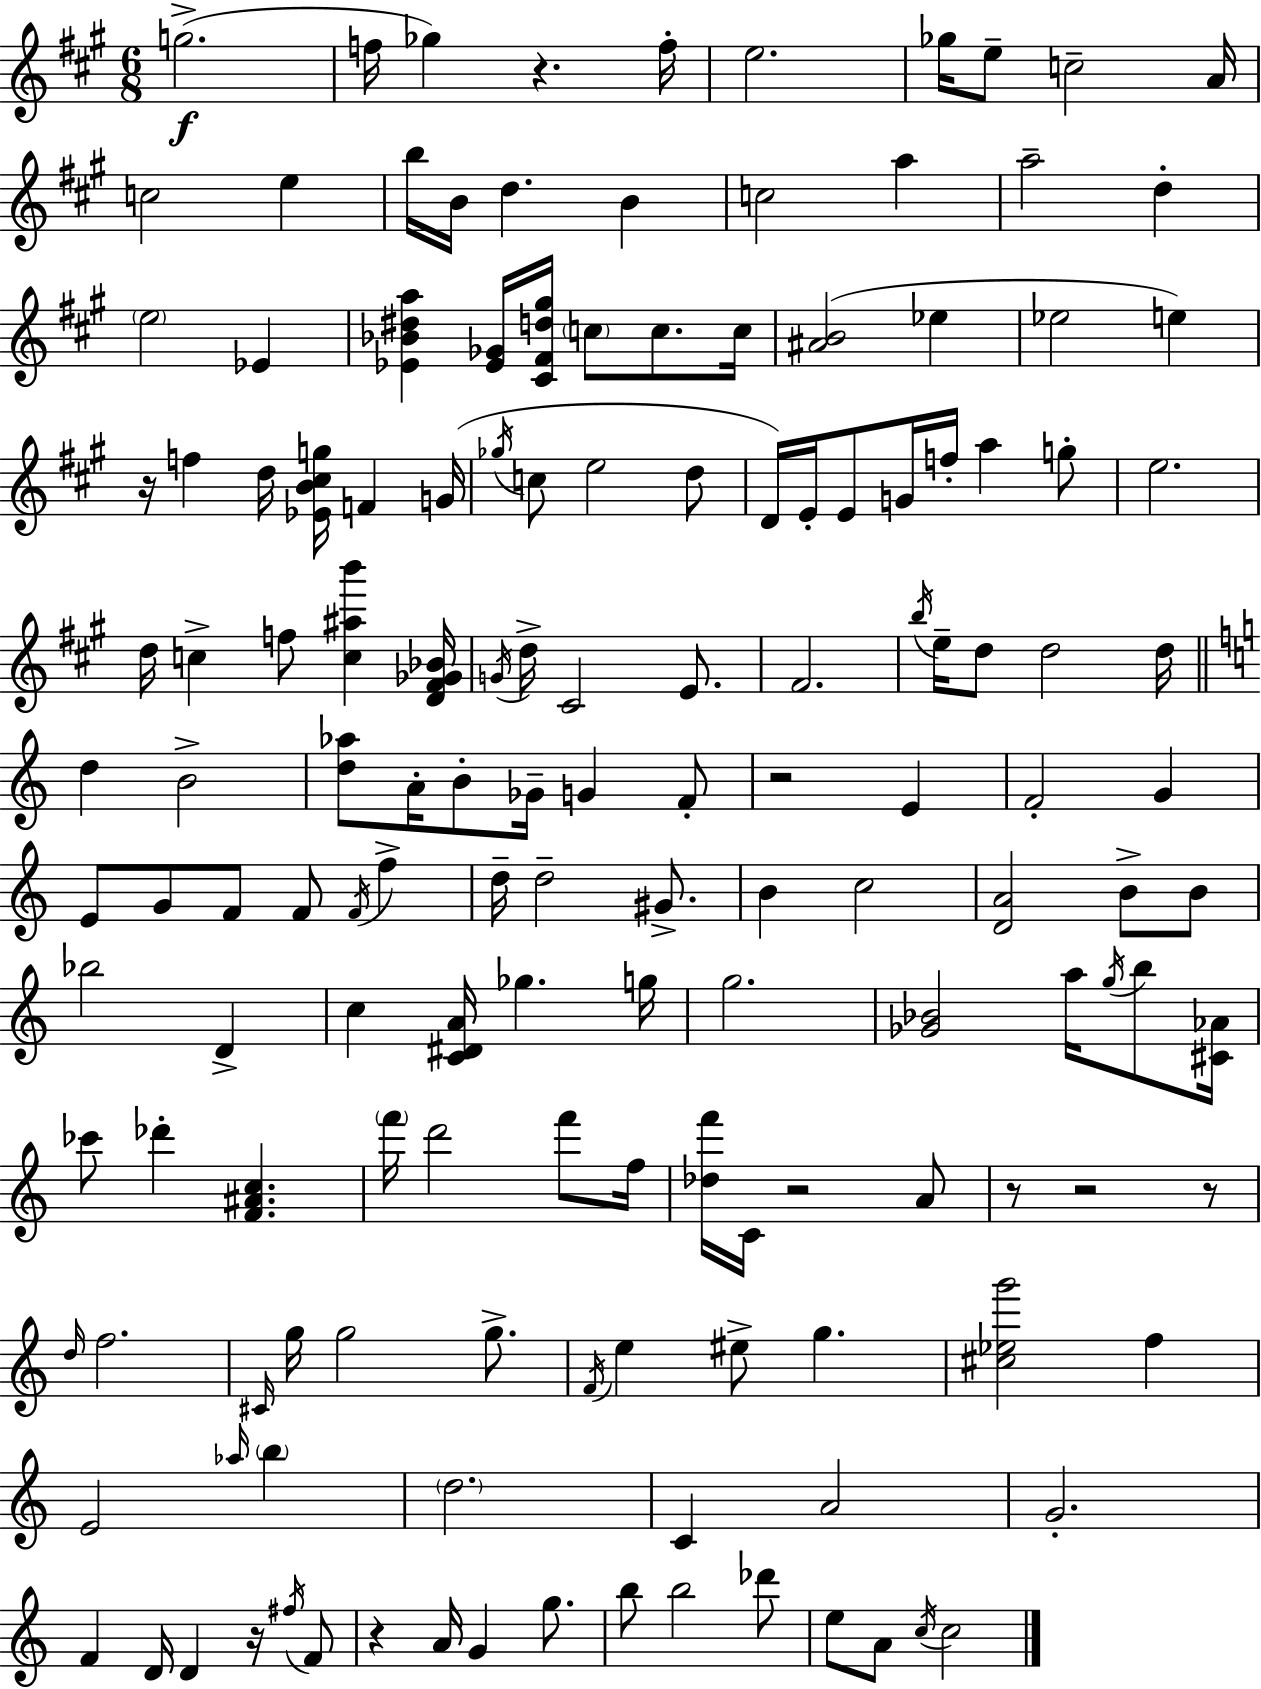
{
  \clef treble
  \numericTimeSignature
  \time 6/8
  \key a \major
  g''2.->(\f | f''16 ges''4) r4. f''16-. | e''2. | ges''16 e''8-- c''2-- a'16 | \break c''2 e''4 | b''16 b'16 d''4. b'4 | c''2 a''4 | a''2-- d''4-. | \break \parenthesize e''2 ees'4 | <ees' bes' dis'' a''>4 <ees' ges'>16 <cis' fis' d'' gis''>16 \parenthesize c''8 c''8. c''16 | <ais' b'>2( ees''4 | ees''2 e''4) | \break r16 f''4 d''16 <ees' b' cis'' g''>16 f'4 g'16( | \acciaccatura { ges''16 } c''8 e''2 d''8 | d'16) e'16-. e'8 g'16 f''16-. a''4 g''8-. | e''2. | \break d''16 c''4-> f''8 <c'' ais'' b'''>4 <d' fis' ges' bes'>16 | \acciaccatura { g'16 } d''16-> cis'2 e'8. | fis'2. | \acciaccatura { b''16 } e''16-- d''8 d''2 d''16 | \break \bar "||" \break \key a \minor d''4 b'2-> | <d'' aes''>8 a'16-. b'8-. ges'16-- g'4 f'8-. | r2 e'4 | f'2-. g'4 | \break e'8 g'8 f'8 f'8 \acciaccatura { f'16 } f''4-> | d''16-- d''2-- gis'8.-> | b'4 c''2 | <d' a'>2 b'8-> b'8 | \break bes''2 d'4-> | c''4 <c' dis' a'>16 ges''4. g''16 | g''2. | <ges' bes'>2 a''16 \acciaccatura { g''16 } b''8 <cis' aes'>16 | \break ces'''8 des'''4-. <f' ais' c''>4. | \parenthesize f'''16 d'''2 f'''8 f''16 | <des'' f'''>16 c'16 r2 a'8 | r8 r2 r8 | \break \grace { d''16 } f''2. | \grace { cis'16 } g''16 g''2 g''8.-> | \acciaccatura { f'16 } e''4 eis''8-> g''4. | <cis'' ees'' g'''>2 f''4 | \break e'2 \grace { aes''16 } \parenthesize b''4 | \parenthesize d''2. | c'4 a'2 | g'2.-. | \break f'4 d'16 d'4 r16 \acciaccatura { fis''16 } f'8 | r4 a'16 g'4 g''8. | b''8 b''2 des'''8 | e''8 a'8 \acciaccatura { c''16 } c''2 | \break \bar "|."
}